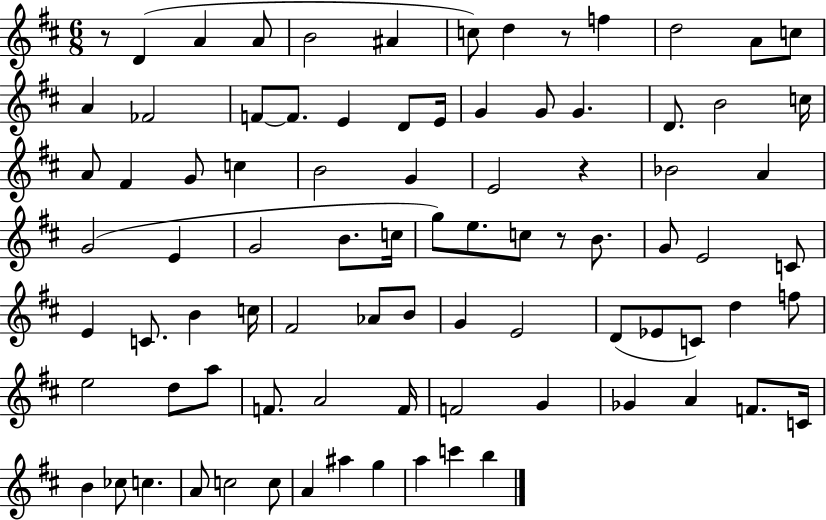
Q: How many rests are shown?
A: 4